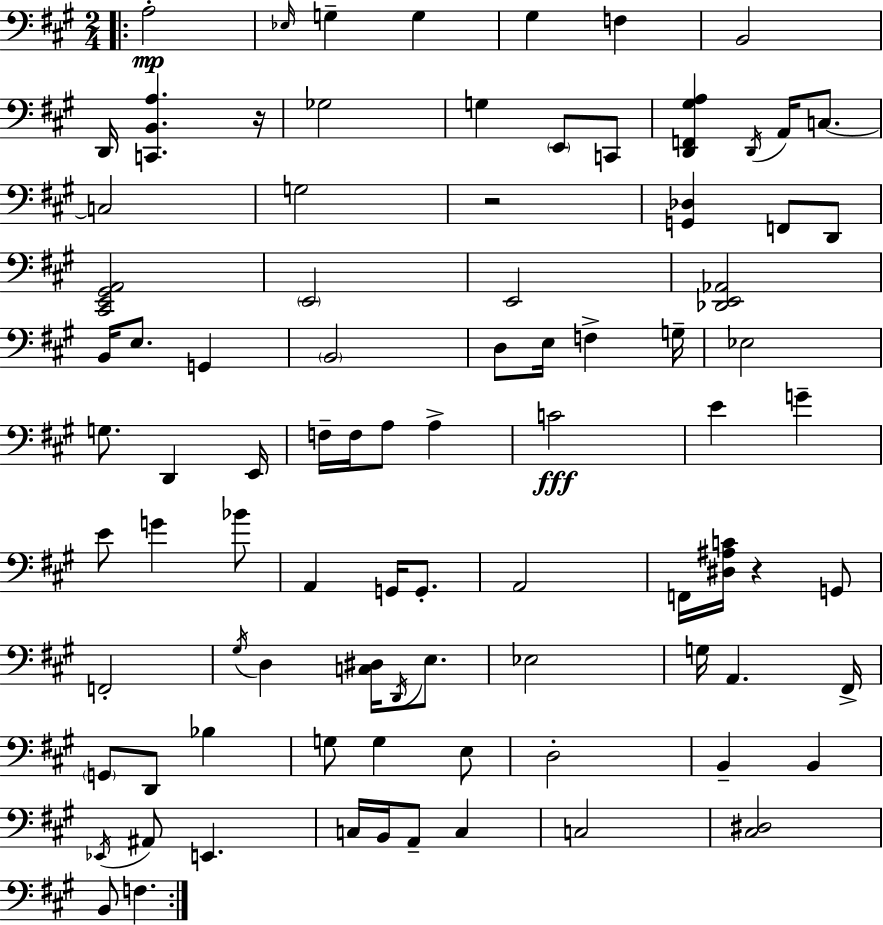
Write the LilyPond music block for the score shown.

{
  \clef bass
  \numericTimeSignature
  \time 2/4
  \key a \major
  \repeat volta 2 { \bar ".|:" a2-.\mp | \grace { ees16 } g4-- g4 | gis4 f4 | b,2 | \break d,16 <c, b, a>4. r16 | ges2 | g4 \parenthesize e,8 c,8 | <d, f, gis a>4 \acciaccatura { d,16 } a,16 c8.~ | \break c2 | g2 | r2 | <g, des>4 f,8 d,8 | \break <cis, e, gis, a,>2 | \parenthesize e,2 | e,2 | <des, e, aes,>2 | \break b,16 e8. g,4 | \parenthesize b,2 | d8 e16 f4-> g16-- | ees2 | \break g8. d,4 e,16 | f16-- f16 a8 a4-> | c'2\fff | e'4 g'4-- | \break e'8 g'4 bes'8 | a,4 g,16 g,8.-. | a,2 | f,16 <dis ais c'>16 r4 g,8 | \break f,2-. | \acciaccatura { gis16 } d4 <c dis>16 \acciaccatura { d,16 } e8. | ees2 | g16 a,4. fis,16-> | \break \parenthesize g,8 d,8 bes4 | g8 g4 e8 | d2-. | b,4-- b,4 | \break \acciaccatura { ees,16 } ais,8 e,4. | c16 b,16 a,8-- c4 | c2 | <cis dis>2 | \break b,8 f4. | }
}